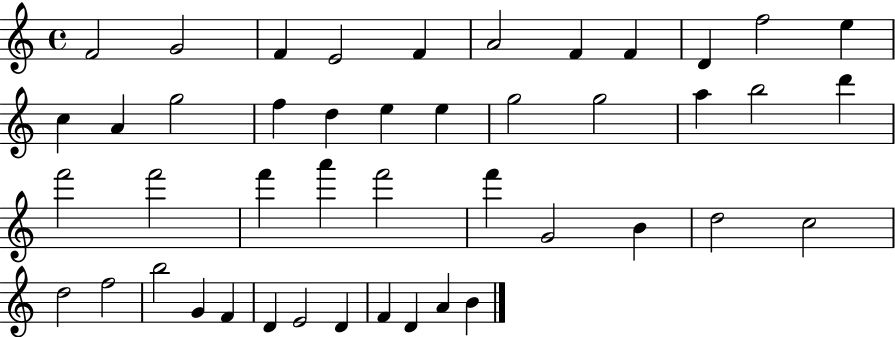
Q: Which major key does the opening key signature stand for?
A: C major